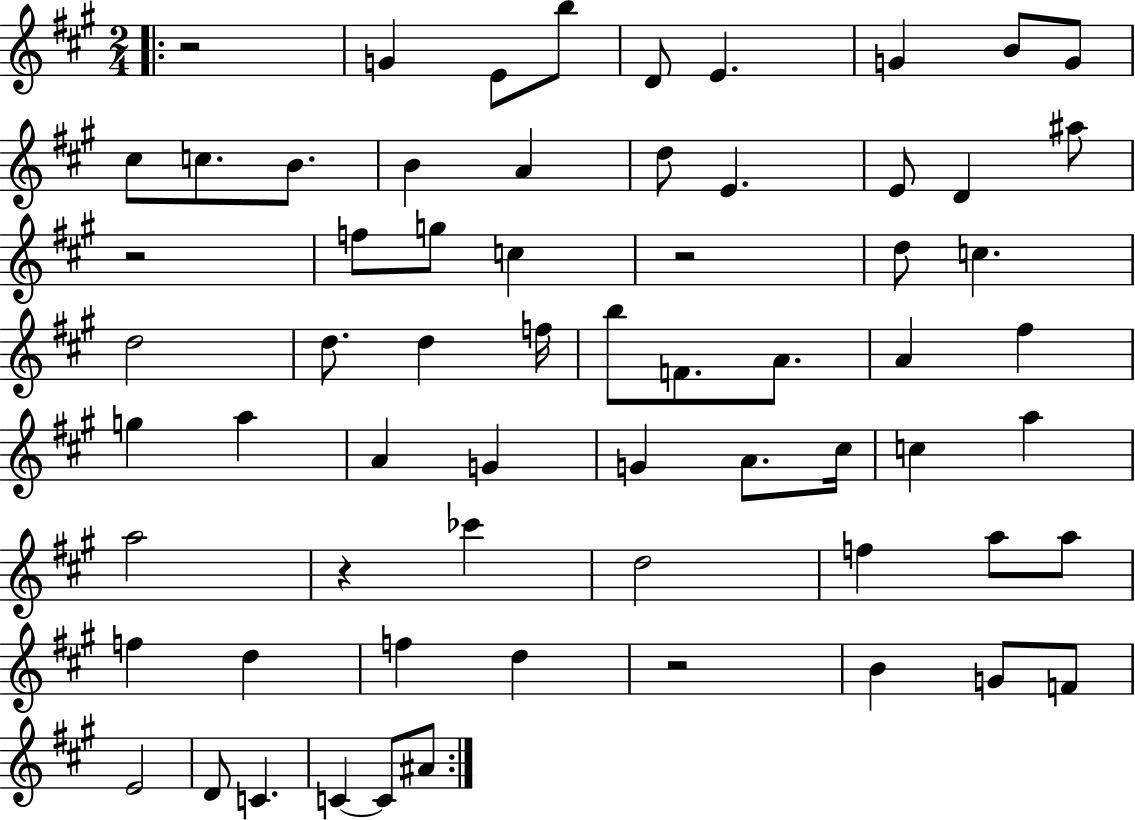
{
  \clef treble
  \numericTimeSignature
  \time 2/4
  \key a \major
  \repeat volta 2 { \bar ".|:" r2 | g'4 e'8 b''8 | d'8 e'4. | g'4 b'8 g'8 | \break cis''8 c''8. b'8. | b'4 a'4 | d''8 e'4. | e'8 d'4 ais''8 | \break r2 | f''8 g''8 c''4 | r2 | d''8 c''4. | \break d''2 | d''8. d''4 f''16 | b''8 f'8. a'8. | a'4 fis''4 | \break g''4 a''4 | a'4 g'4 | g'4 a'8. cis''16 | c''4 a''4 | \break a''2 | r4 ces'''4 | d''2 | f''4 a''8 a''8 | \break f''4 d''4 | f''4 d''4 | r2 | b'4 g'8 f'8 | \break e'2 | d'8 c'4. | c'4~ c'8 ais'8 | }
}